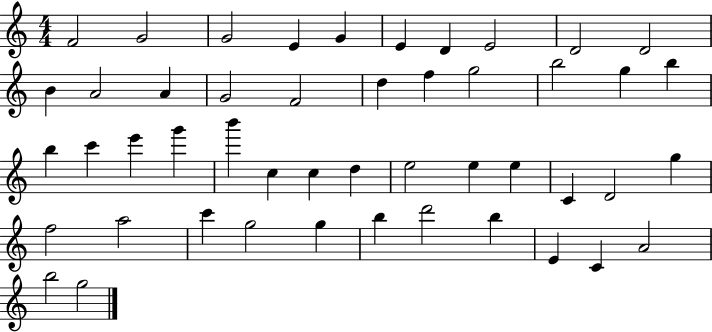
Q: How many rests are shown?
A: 0